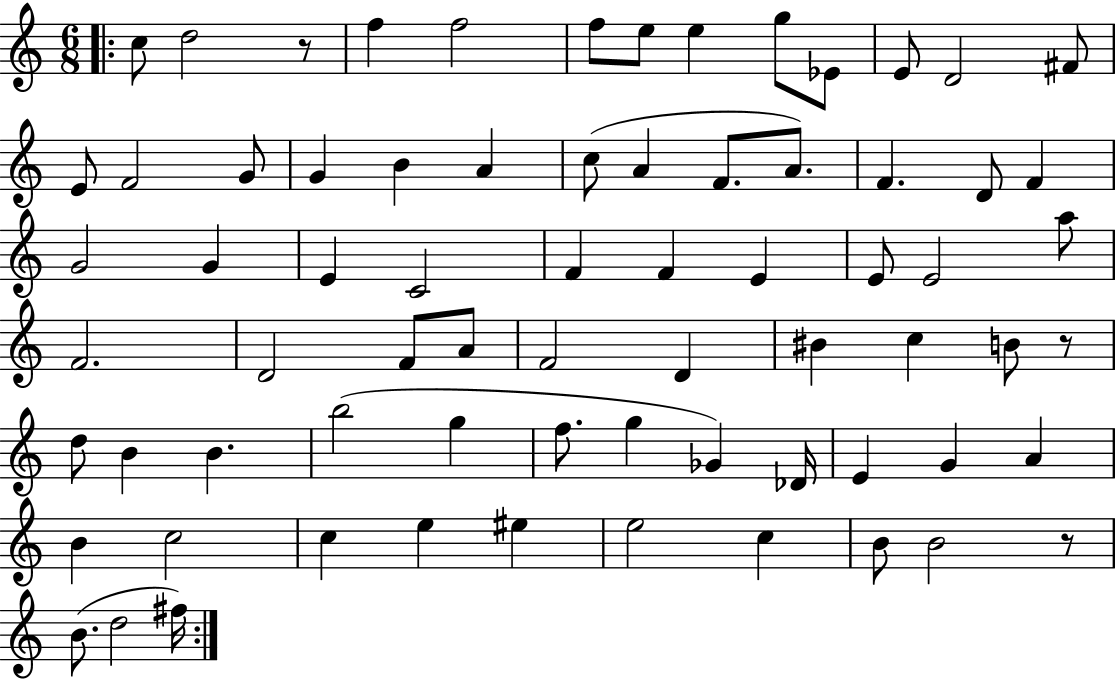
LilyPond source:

{
  \clef treble
  \numericTimeSignature
  \time 6/8
  \key c \major
  \repeat volta 2 { \bar ".|:" c''8 d''2 r8 | f''4 f''2 | f''8 e''8 e''4 g''8 ees'8 | e'8 d'2 fis'8 | \break e'8 f'2 g'8 | g'4 b'4 a'4 | c''8( a'4 f'8. a'8.) | f'4. d'8 f'4 | \break g'2 g'4 | e'4 c'2 | f'4 f'4 e'4 | e'8 e'2 a''8 | \break f'2. | d'2 f'8 a'8 | f'2 d'4 | bis'4 c''4 b'8 r8 | \break d''8 b'4 b'4. | b''2( g''4 | f''8. g''4 ges'4) des'16 | e'4 g'4 a'4 | \break b'4 c''2 | c''4 e''4 eis''4 | e''2 c''4 | b'8 b'2 r8 | \break b'8.( d''2 fis''16) | }
}